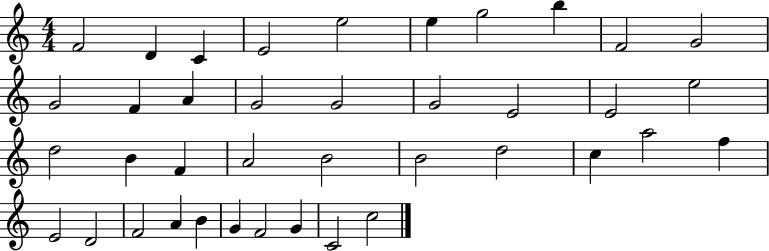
F4/h D4/q C4/q E4/h E5/h E5/q G5/h B5/q F4/h G4/h G4/h F4/q A4/q G4/h G4/h G4/h E4/h E4/h E5/h D5/h B4/q F4/q A4/h B4/h B4/h D5/h C5/q A5/h F5/q E4/h D4/h F4/h A4/q B4/q G4/q F4/h G4/q C4/h C5/h